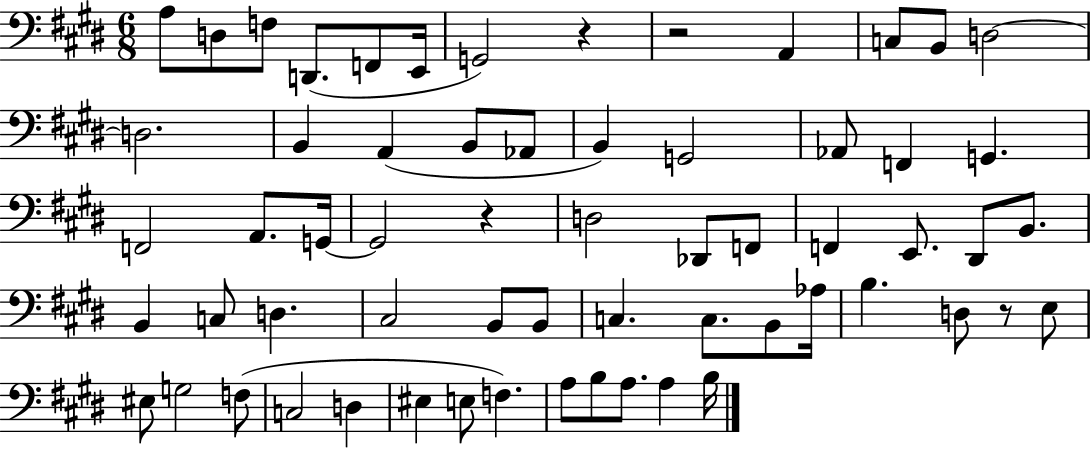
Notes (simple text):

A3/e D3/e F3/e D2/e. F2/e E2/s G2/h R/q R/h A2/q C3/e B2/e D3/h D3/h. B2/q A2/q B2/e Ab2/e B2/q G2/h Ab2/e F2/q G2/q. F2/h A2/e. G2/s G2/h R/q D3/h Db2/e F2/e F2/q E2/e. D#2/e B2/e. B2/q C3/e D3/q. C#3/h B2/e B2/e C3/q. C3/e. B2/e Ab3/s B3/q. D3/e R/e E3/e E#3/e G3/h F3/e C3/h D3/q E#3/q E3/e F3/q. A3/e B3/e A3/e. A3/q B3/s